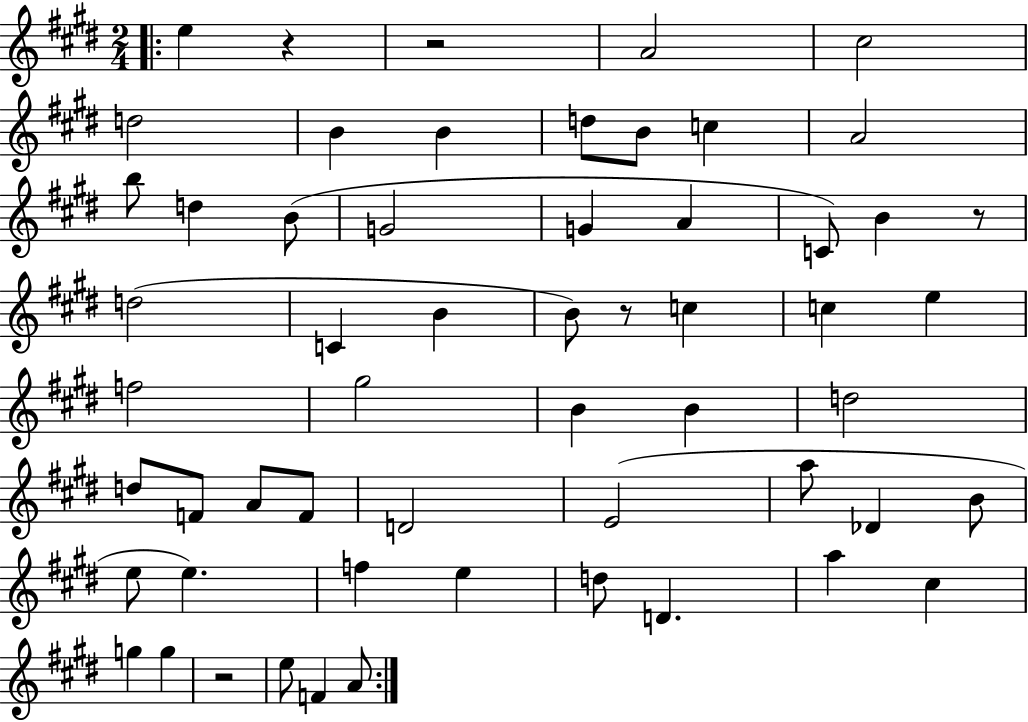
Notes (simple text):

E5/q R/q R/h A4/h C#5/h D5/h B4/q B4/q D5/e B4/e C5/q A4/h B5/e D5/q B4/e G4/h G4/q A4/q C4/e B4/q R/e D5/h C4/q B4/q B4/e R/e C5/q C5/q E5/q F5/h G#5/h B4/q B4/q D5/h D5/e F4/e A4/e F4/e D4/h E4/h A5/e Db4/q B4/e E5/e E5/q. F5/q E5/q D5/e D4/q. A5/q C#5/q G5/q G5/q R/h E5/e F4/q A4/e